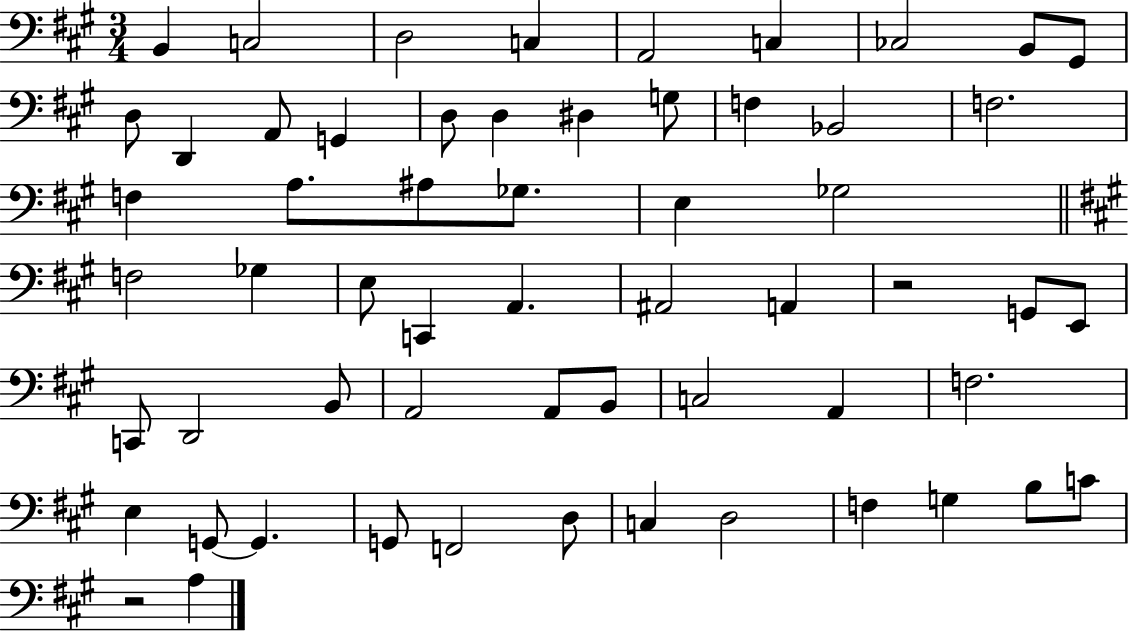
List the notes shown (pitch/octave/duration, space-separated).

B2/q C3/h D3/h C3/q A2/h C3/q Cb3/h B2/e G#2/e D3/e D2/q A2/e G2/q D3/e D3/q D#3/q G3/e F3/q Bb2/h F3/h. F3/q A3/e. A#3/e Gb3/e. E3/q Gb3/h F3/h Gb3/q E3/e C2/q A2/q. A#2/h A2/q R/h G2/e E2/e C2/e D2/h B2/e A2/h A2/e B2/e C3/h A2/q F3/h. E3/q G2/e G2/q. G2/e F2/h D3/e C3/q D3/h F3/q G3/q B3/e C4/e R/h A3/q